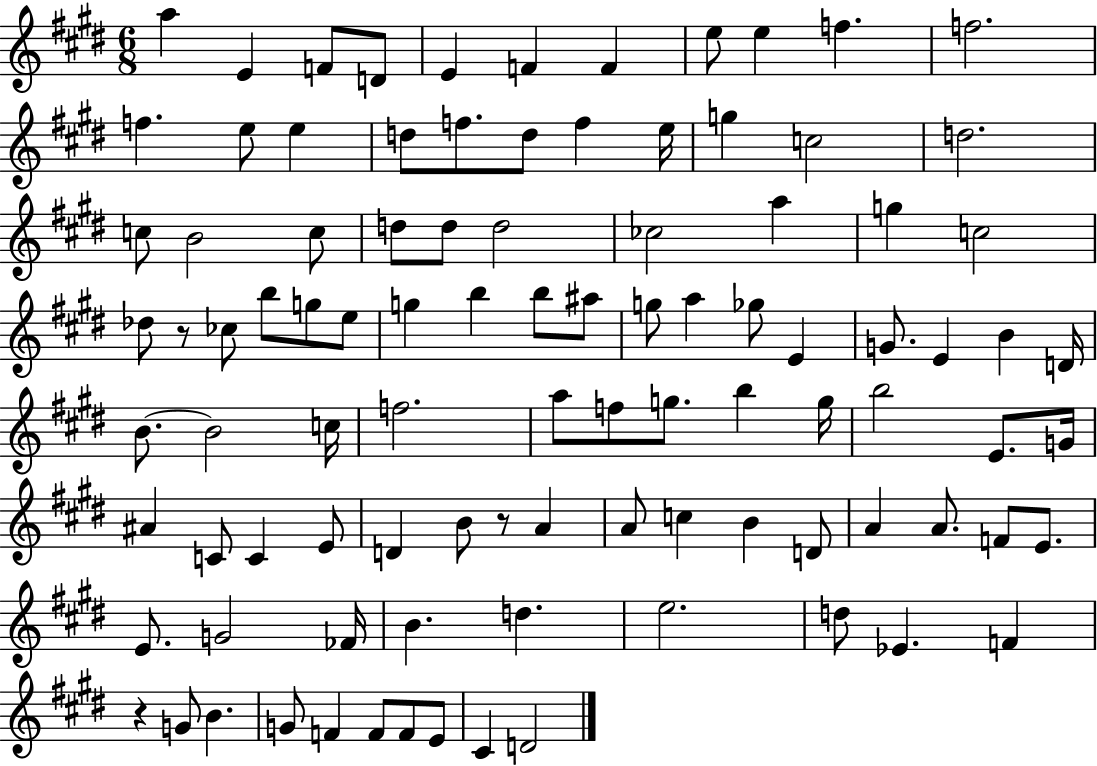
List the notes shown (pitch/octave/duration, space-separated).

A5/q E4/q F4/e D4/e E4/q F4/q F4/q E5/e E5/q F5/q. F5/h. F5/q. E5/e E5/q D5/e F5/e. D5/e F5/q E5/s G5/q C5/h D5/h. C5/e B4/h C5/e D5/e D5/e D5/h Cb5/h A5/q G5/q C5/h Db5/e R/e Cb5/e B5/e G5/e E5/e G5/q B5/q B5/e A#5/e G5/e A5/q Gb5/e E4/q G4/e. E4/q B4/q D4/s B4/e. B4/h C5/s F5/h. A5/e F5/e G5/e. B5/q G5/s B5/h E4/e. G4/s A#4/q C4/e C4/q E4/e D4/q B4/e R/e A4/q A4/e C5/q B4/q D4/e A4/q A4/e. F4/e E4/e. E4/e. G4/h Fb4/s B4/q. D5/q. E5/h. D5/e Eb4/q. F4/q R/q G4/e B4/q. G4/e F4/q F4/e F4/e E4/e C#4/q D4/h